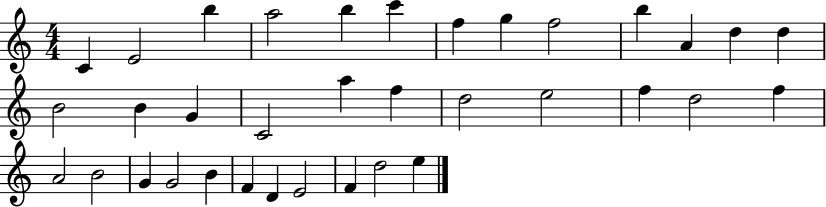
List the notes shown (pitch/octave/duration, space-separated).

C4/q E4/h B5/q A5/h B5/q C6/q F5/q G5/q F5/h B5/q A4/q D5/q D5/q B4/h B4/q G4/q C4/h A5/q F5/q D5/h E5/h F5/q D5/h F5/q A4/h B4/h G4/q G4/h B4/q F4/q D4/q E4/h F4/q D5/h E5/q